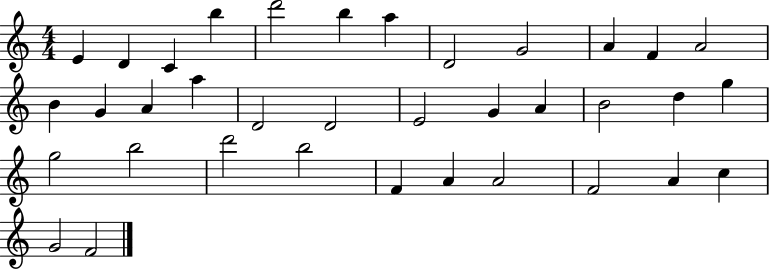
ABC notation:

X:1
T:
M:4/4
L:1/8
K:C
E2 D2 C2 b2 | d'4 b2 a2 | D4 G4 | A2 F2 A4 |
B2 G2 A2 a2 | D4 D4 | E4 G2 A2 | B4 d2 g2 |
g4 b4 | d'4 b4 | F2 A2 A4 | F4 A2 c2 |
G4 F4 |]